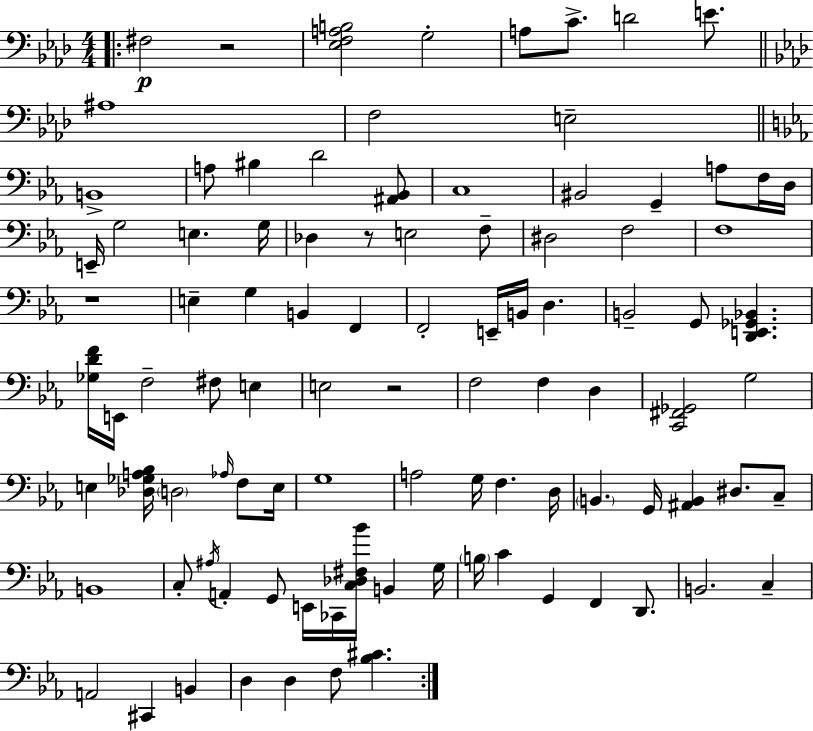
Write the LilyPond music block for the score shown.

{
  \clef bass
  \numericTimeSignature
  \time 4/4
  \key f \minor
  \repeat volta 2 { \bar ".|:" fis2\p r2 | <ees f a b>2 g2-. | a8 c'8.-> d'2 e'8. | \bar "||" \break \key aes \major ais1 | f2 e2-- | \bar "||" \break \key c \minor b,1-> | a8 bis4 d'2 <ais, bes,>8 | c1 | bis,2 g,4-- a8 f16 d16 | \break e,16-- g2 e4. g16 | des4 r8 e2 f8-- | dis2 f2 | f1 | \break r1 | e4-- g4 b,4 f,4 | f,2-. e,16-- b,16 d4. | b,2-- g,8 <d, e, ges, bes,>4. | \break <ges d' f'>16 e,16 f2-- fis8 e4 | e2 r2 | f2 f4 d4 | <c, fis, ges,>2 g2 | \break e4 <des ges a bes>16 \parenthesize d2 \grace { aes16 } f8 e16 | g1 | a2 g16 f4. d16 | \parenthesize b,4. g,16 <ais, b,>4 dis8. c8-- | \break b,1 | c8-. \acciaccatura { ais16 } a,4-. g,8 e,16 ces,16 <c des fis bes'>16 b,4 g16 | \parenthesize b16 c'4 g,4 f,4 d,8. | b,2. c4-- | \break a,2 cis,4 b,4 | d4 d4 f8 <bes cis'>4. | }
}